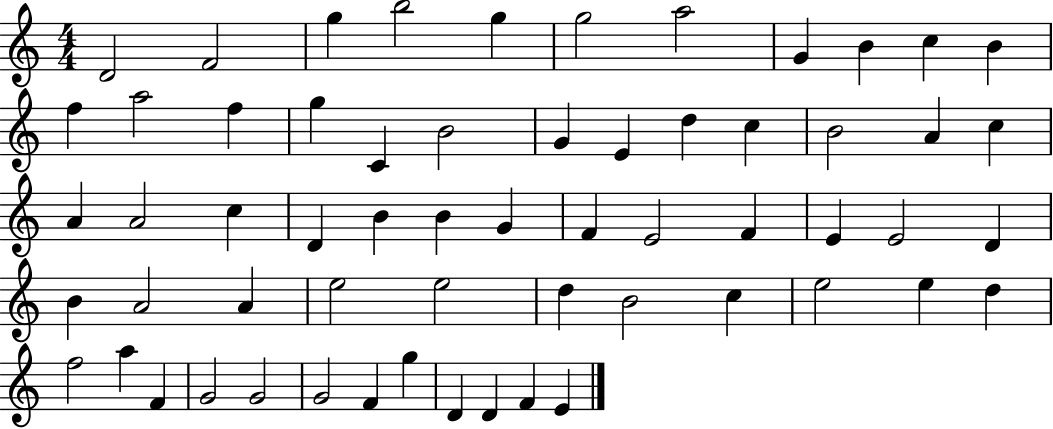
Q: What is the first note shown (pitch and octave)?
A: D4